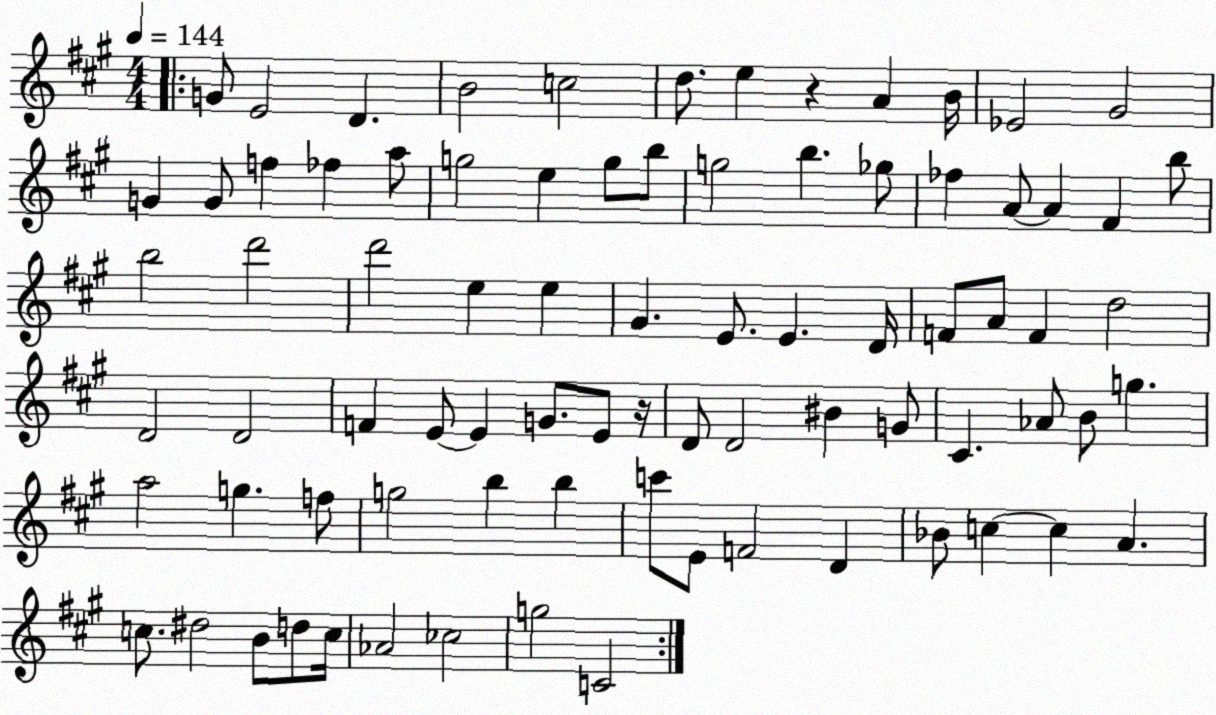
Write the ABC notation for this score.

X:1
T:
M:4/4
L:1/8
Q:1/4=144
K:A
|: =G E4 D3 | B4 =c4 | d3/2 e2 z2 A2 B/2 | _E4 G4 |
=G2 =G =f2 _f2 a | =g4 e2 =g b | =g4 b3 _g | _f2 A- A2 ^F2 b |
b4 d'4 | d'4 e2 e2 | G3 E3/2 E3 D/2 | =F A =F2 d4 |
D4 D4 | =F2 E- E2 =G3/2 E z/2 | D D4 ^B2 =G | C3 _A B =g3 |
a4 =g3 =f | =g4 b2 b2 | =c' E =F4 D2 | _B =c2- =c2 A3 |
=c3/2 ^d4 B =d =c/2 | _A4 _c4 | =g4 =C4 :|